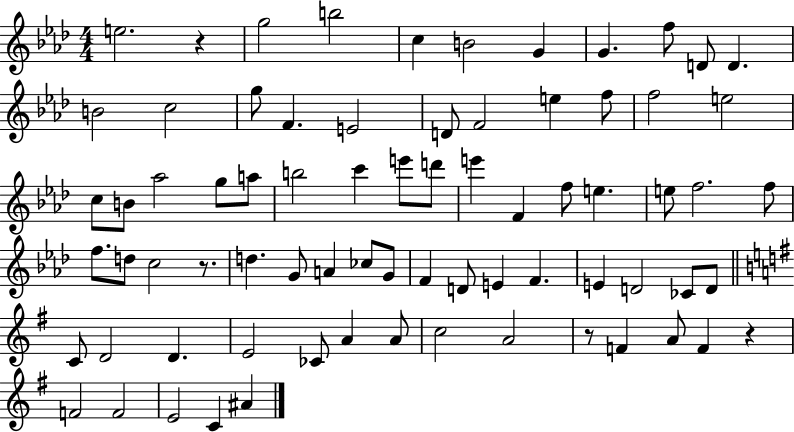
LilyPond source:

{
  \clef treble
  \numericTimeSignature
  \time 4/4
  \key aes \major
  e''2. r4 | g''2 b''2 | c''4 b'2 g'4 | g'4. f''8 d'8 d'4. | \break b'2 c''2 | g''8 f'4. e'2 | d'8 f'2 e''4 f''8 | f''2 e''2 | \break c''8 b'8 aes''2 g''8 a''8 | b''2 c'''4 e'''8 d'''8 | e'''4 f'4 f''8 e''4. | e''8 f''2. f''8 | \break f''8. d''8 c''2 r8. | d''4. g'8 a'4 ces''8 g'8 | f'4 d'8 e'4 f'4. | e'4 d'2 ces'8 d'8 | \break \bar "||" \break \key g \major c'8 d'2 d'4. | e'2 ces'8 a'4 a'8 | c''2 a'2 | r8 f'4 a'8 f'4 r4 | \break f'2 f'2 | e'2 c'4 ais'4 | \bar "|."
}